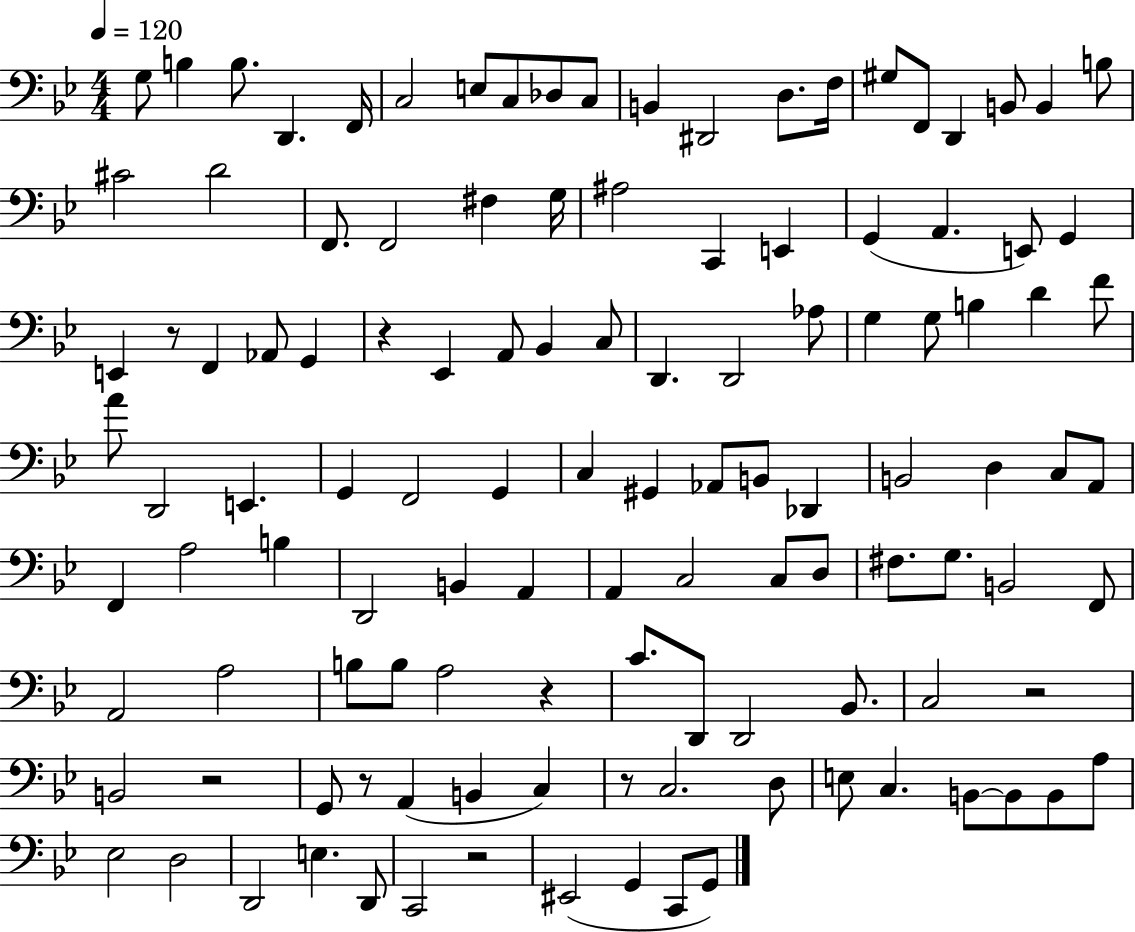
G3/e B3/q B3/e. D2/q. F2/s C3/h E3/e C3/e Db3/e C3/e B2/q D#2/h D3/e. F3/s G#3/e F2/e D2/q B2/e B2/q B3/e C#4/h D4/h F2/e. F2/h F#3/q G3/s A#3/h C2/q E2/q G2/q A2/q. E2/e G2/q E2/q R/e F2/q Ab2/e G2/q R/q Eb2/q A2/e Bb2/q C3/e D2/q. D2/h Ab3/e G3/q G3/e B3/q D4/q F4/e A4/e D2/h E2/q. G2/q F2/h G2/q C3/q G#2/q Ab2/e B2/e Db2/q B2/h D3/q C3/e A2/e F2/q A3/h B3/q D2/h B2/q A2/q A2/q C3/h C3/e D3/e F#3/e. G3/e. B2/h F2/e A2/h A3/h B3/e B3/e A3/h R/q C4/e. D2/e D2/h Bb2/e. C3/h R/h B2/h R/h G2/e R/e A2/q B2/q C3/q R/e C3/h. D3/e E3/e C3/q. B2/e B2/e B2/e A3/e Eb3/h D3/h D2/h E3/q. D2/e C2/h R/h E#2/h G2/q C2/e G2/e